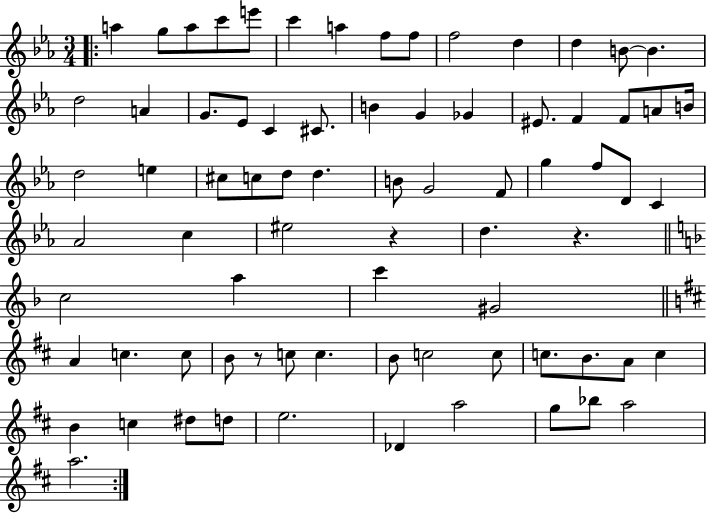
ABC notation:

X:1
T:
M:3/4
L:1/8
K:Eb
|: =a2 g =a c' =e' | c'2 =a2 f f | f4 d2 | d2 =B- =B3 |
d4 =A2 | G3/2 E C2 ^C3/2 | =B2 G2 _G2 | ^E3/2 F2 F =A =B/2 |
d4 =e2 | ^c =c d d3 | =B G4 F | g2 f D C2 |
A4 c2 | ^e4 z2 | d3 z3 ||
K:F
c4 a2 | c'2 ^G4 ||
K:D
A2 =c3 =c | B z =c =c3 | B =c4 =c | =c3/2 B3/2 A =c2 |
B2 =c2 ^d =d | e6 | _D2 a4 | g _b a4 |
a6 :|